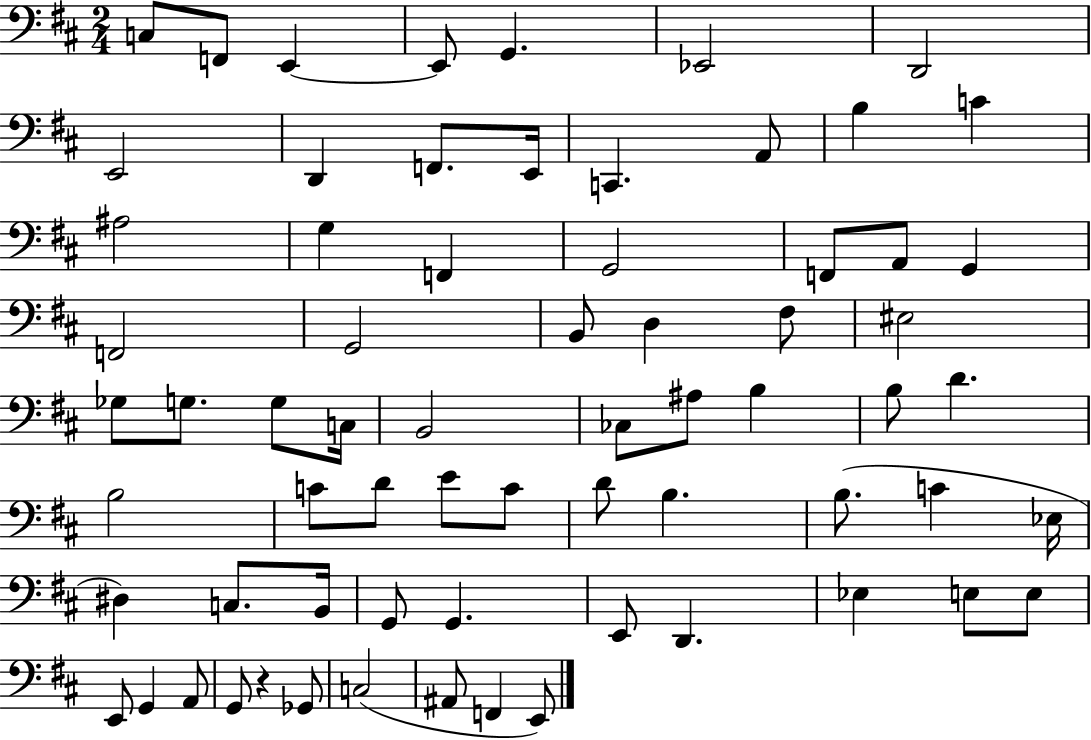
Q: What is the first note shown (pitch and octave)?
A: C3